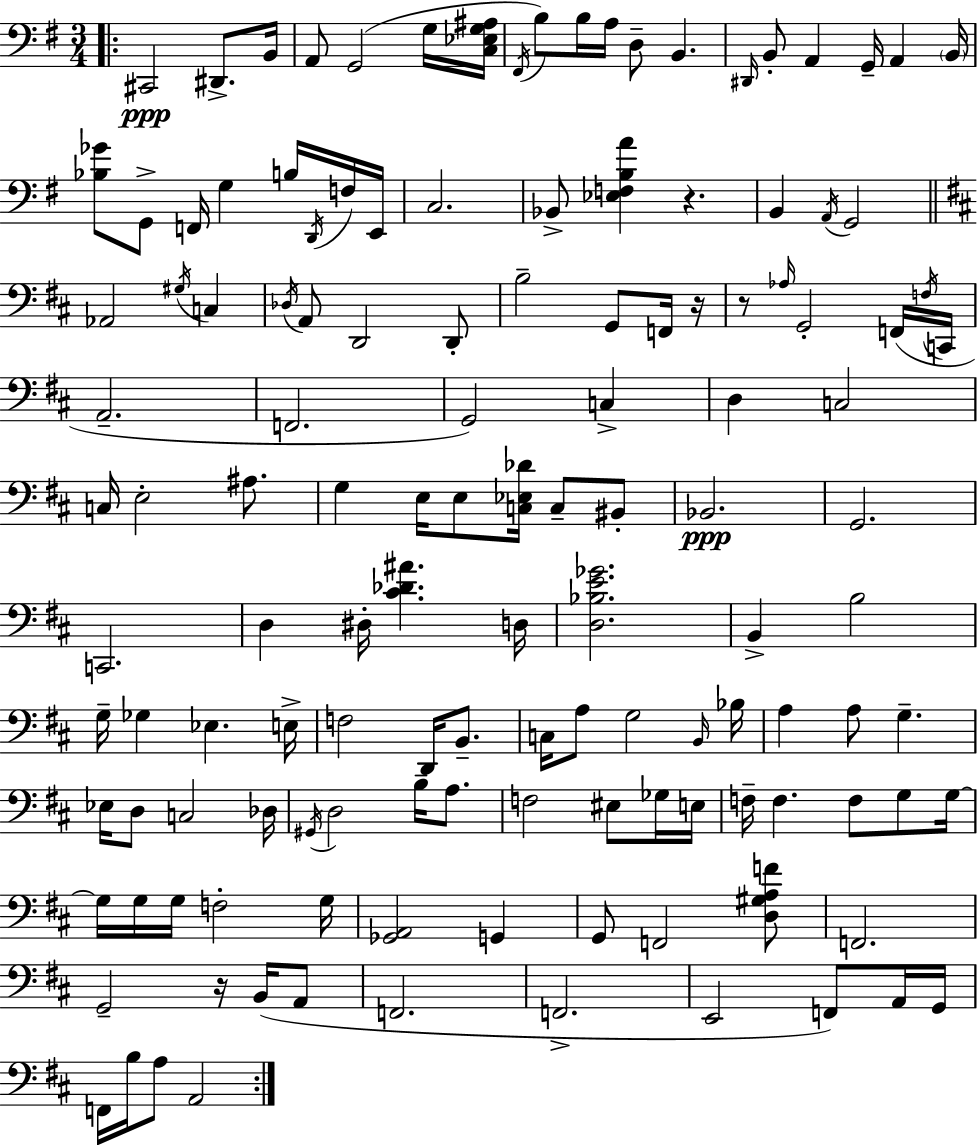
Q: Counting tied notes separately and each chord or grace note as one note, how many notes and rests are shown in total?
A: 133